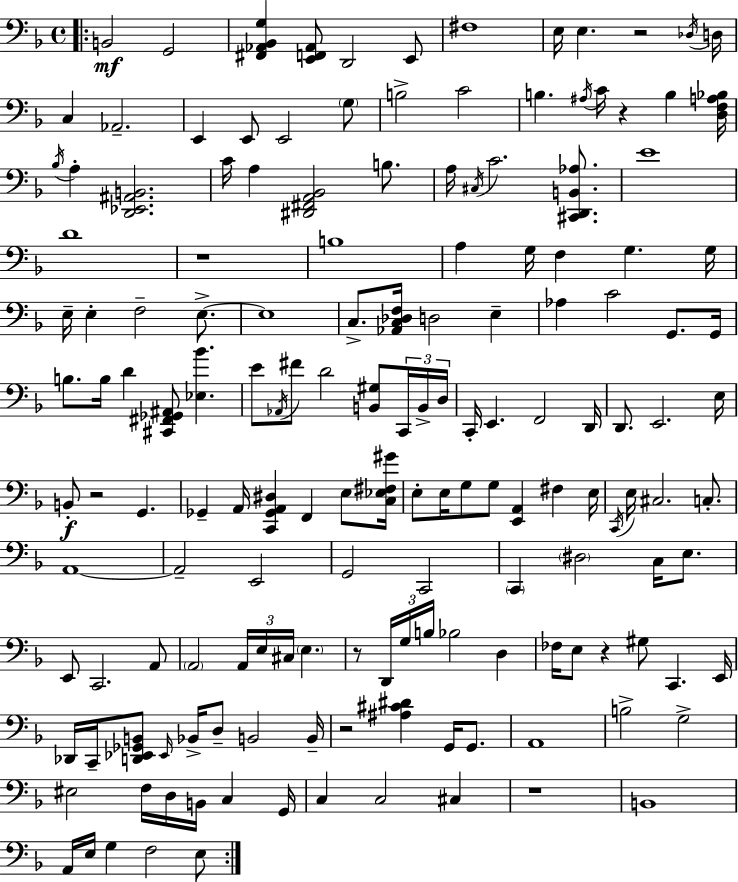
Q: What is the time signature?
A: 4/4